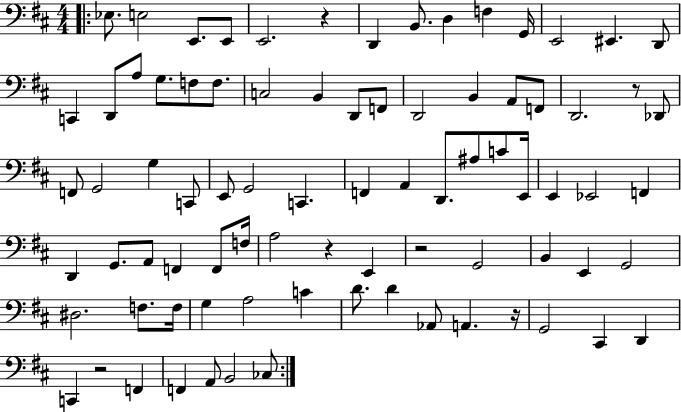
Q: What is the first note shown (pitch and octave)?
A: Eb3